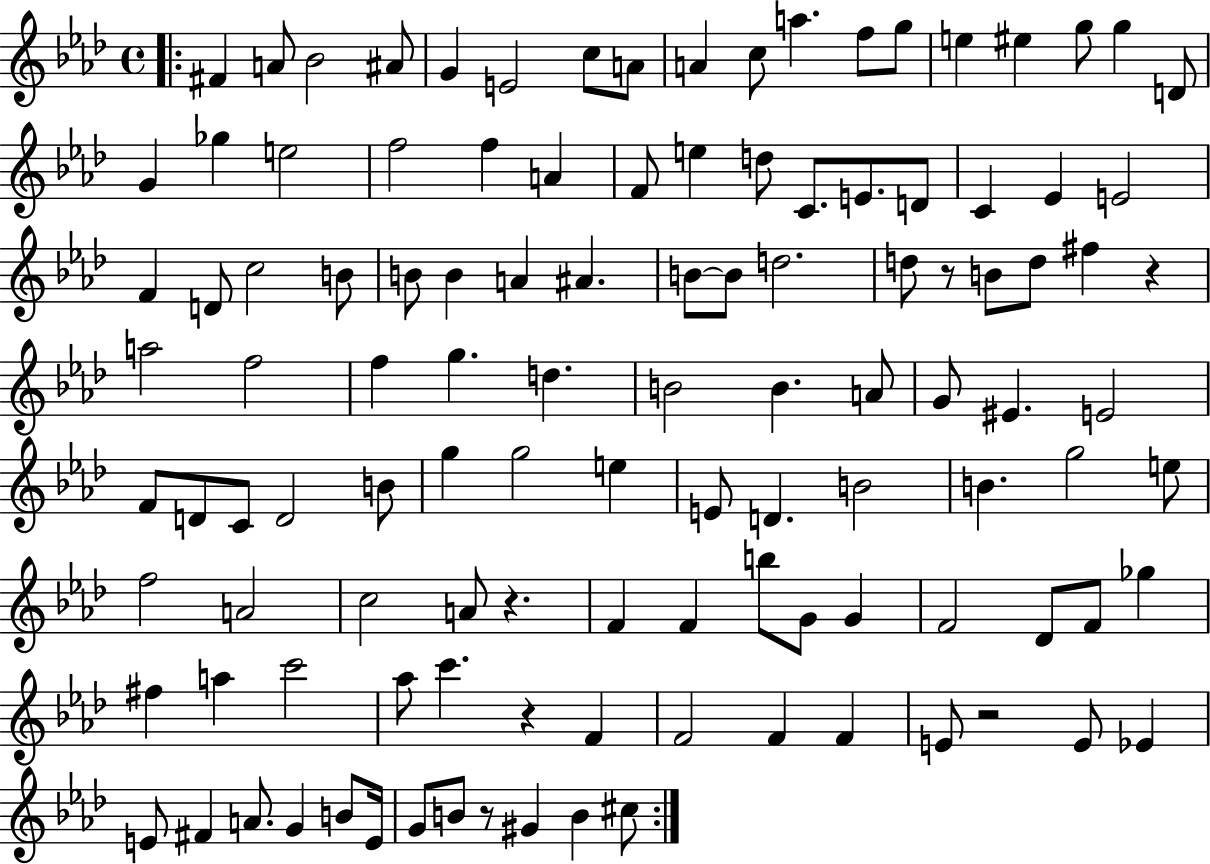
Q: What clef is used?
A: treble